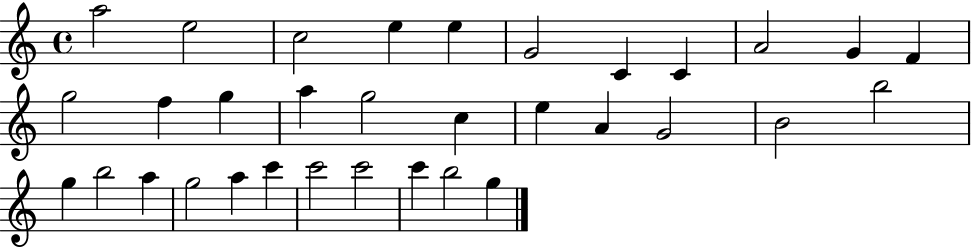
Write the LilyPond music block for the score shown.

{
  \clef treble
  \time 4/4
  \defaultTimeSignature
  \key c \major
  a''2 e''2 | c''2 e''4 e''4 | g'2 c'4 c'4 | a'2 g'4 f'4 | \break g''2 f''4 g''4 | a''4 g''2 c''4 | e''4 a'4 g'2 | b'2 b''2 | \break g''4 b''2 a''4 | g''2 a''4 c'''4 | c'''2 c'''2 | c'''4 b''2 g''4 | \break \bar "|."
}